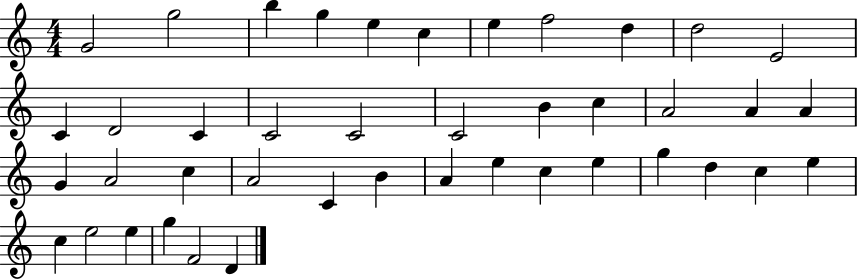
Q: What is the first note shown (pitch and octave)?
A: G4